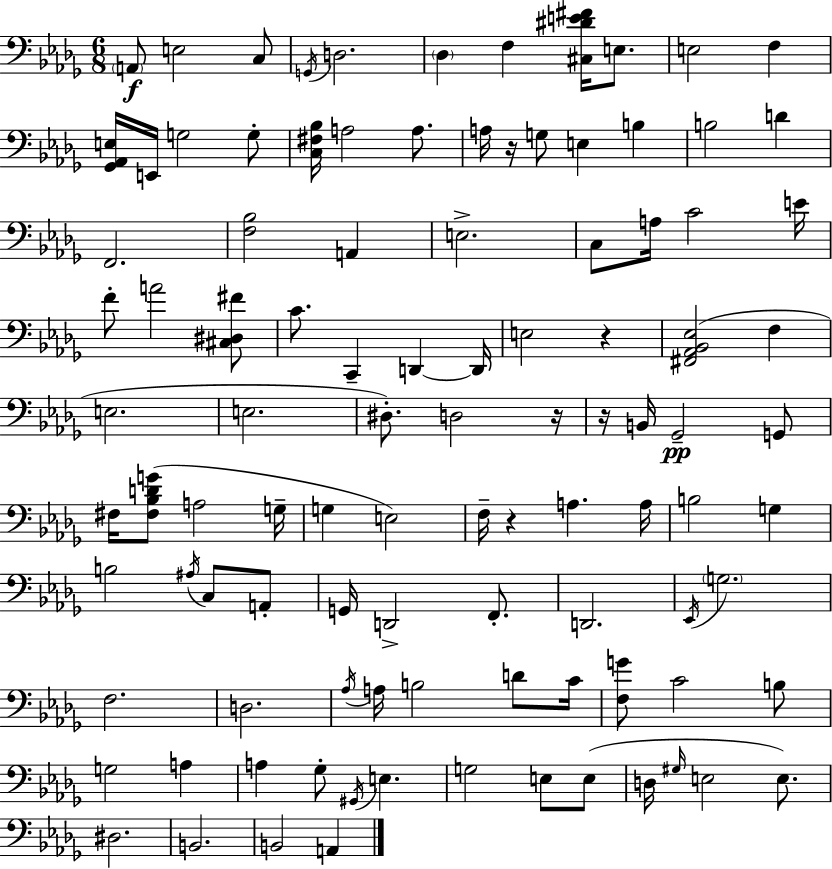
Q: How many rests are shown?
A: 5